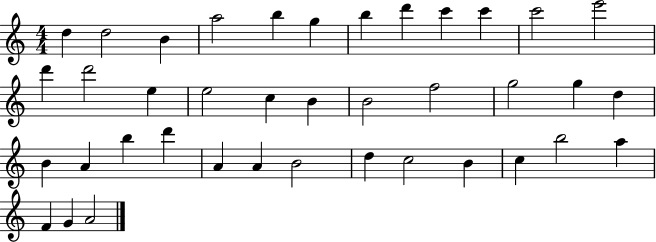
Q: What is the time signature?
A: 4/4